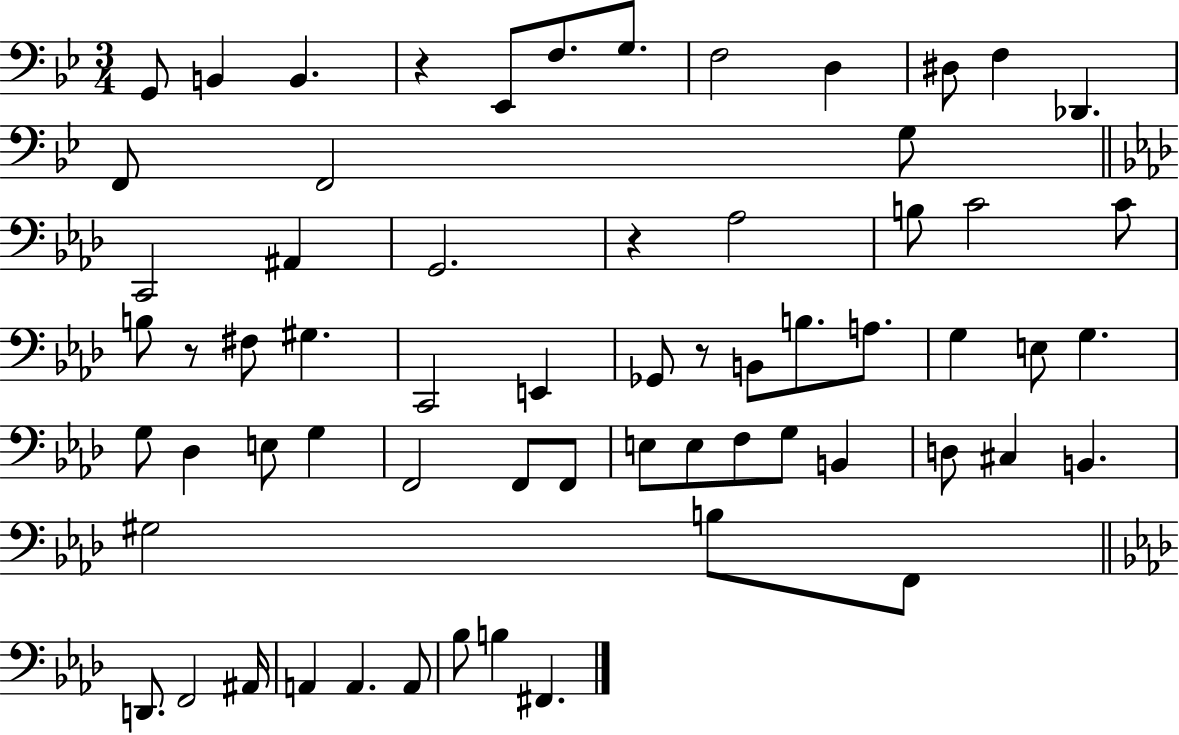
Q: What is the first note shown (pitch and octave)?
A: G2